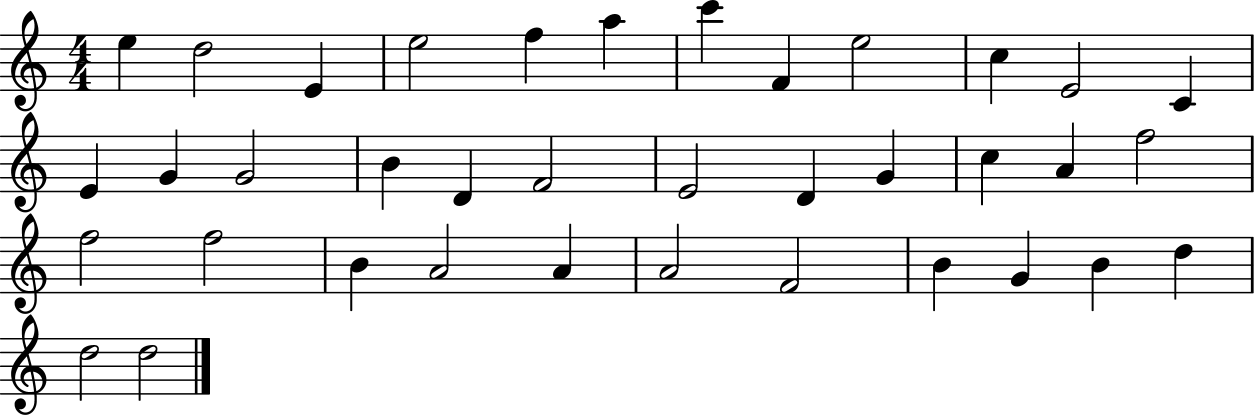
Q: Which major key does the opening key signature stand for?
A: C major